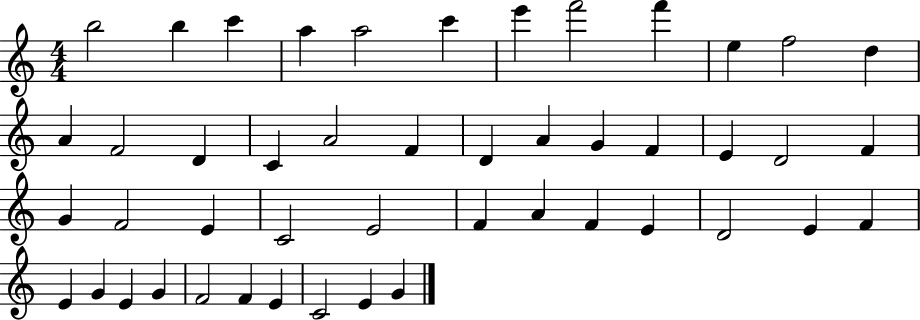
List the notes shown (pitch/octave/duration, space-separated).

B5/h B5/q C6/q A5/q A5/h C6/q E6/q F6/h F6/q E5/q F5/h D5/q A4/q F4/h D4/q C4/q A4/h F4/q D4/q A4/q G4/q F4/q E4/q D4/h F4/q G4/q F4/h E4/q C4/h E4/h F4/q A4/q F4/q E4/q D4/h E4/q F4/q E4/q G4/q E4/q G4/q F4/h F4/q E4/q C4/h E4/q G4/q